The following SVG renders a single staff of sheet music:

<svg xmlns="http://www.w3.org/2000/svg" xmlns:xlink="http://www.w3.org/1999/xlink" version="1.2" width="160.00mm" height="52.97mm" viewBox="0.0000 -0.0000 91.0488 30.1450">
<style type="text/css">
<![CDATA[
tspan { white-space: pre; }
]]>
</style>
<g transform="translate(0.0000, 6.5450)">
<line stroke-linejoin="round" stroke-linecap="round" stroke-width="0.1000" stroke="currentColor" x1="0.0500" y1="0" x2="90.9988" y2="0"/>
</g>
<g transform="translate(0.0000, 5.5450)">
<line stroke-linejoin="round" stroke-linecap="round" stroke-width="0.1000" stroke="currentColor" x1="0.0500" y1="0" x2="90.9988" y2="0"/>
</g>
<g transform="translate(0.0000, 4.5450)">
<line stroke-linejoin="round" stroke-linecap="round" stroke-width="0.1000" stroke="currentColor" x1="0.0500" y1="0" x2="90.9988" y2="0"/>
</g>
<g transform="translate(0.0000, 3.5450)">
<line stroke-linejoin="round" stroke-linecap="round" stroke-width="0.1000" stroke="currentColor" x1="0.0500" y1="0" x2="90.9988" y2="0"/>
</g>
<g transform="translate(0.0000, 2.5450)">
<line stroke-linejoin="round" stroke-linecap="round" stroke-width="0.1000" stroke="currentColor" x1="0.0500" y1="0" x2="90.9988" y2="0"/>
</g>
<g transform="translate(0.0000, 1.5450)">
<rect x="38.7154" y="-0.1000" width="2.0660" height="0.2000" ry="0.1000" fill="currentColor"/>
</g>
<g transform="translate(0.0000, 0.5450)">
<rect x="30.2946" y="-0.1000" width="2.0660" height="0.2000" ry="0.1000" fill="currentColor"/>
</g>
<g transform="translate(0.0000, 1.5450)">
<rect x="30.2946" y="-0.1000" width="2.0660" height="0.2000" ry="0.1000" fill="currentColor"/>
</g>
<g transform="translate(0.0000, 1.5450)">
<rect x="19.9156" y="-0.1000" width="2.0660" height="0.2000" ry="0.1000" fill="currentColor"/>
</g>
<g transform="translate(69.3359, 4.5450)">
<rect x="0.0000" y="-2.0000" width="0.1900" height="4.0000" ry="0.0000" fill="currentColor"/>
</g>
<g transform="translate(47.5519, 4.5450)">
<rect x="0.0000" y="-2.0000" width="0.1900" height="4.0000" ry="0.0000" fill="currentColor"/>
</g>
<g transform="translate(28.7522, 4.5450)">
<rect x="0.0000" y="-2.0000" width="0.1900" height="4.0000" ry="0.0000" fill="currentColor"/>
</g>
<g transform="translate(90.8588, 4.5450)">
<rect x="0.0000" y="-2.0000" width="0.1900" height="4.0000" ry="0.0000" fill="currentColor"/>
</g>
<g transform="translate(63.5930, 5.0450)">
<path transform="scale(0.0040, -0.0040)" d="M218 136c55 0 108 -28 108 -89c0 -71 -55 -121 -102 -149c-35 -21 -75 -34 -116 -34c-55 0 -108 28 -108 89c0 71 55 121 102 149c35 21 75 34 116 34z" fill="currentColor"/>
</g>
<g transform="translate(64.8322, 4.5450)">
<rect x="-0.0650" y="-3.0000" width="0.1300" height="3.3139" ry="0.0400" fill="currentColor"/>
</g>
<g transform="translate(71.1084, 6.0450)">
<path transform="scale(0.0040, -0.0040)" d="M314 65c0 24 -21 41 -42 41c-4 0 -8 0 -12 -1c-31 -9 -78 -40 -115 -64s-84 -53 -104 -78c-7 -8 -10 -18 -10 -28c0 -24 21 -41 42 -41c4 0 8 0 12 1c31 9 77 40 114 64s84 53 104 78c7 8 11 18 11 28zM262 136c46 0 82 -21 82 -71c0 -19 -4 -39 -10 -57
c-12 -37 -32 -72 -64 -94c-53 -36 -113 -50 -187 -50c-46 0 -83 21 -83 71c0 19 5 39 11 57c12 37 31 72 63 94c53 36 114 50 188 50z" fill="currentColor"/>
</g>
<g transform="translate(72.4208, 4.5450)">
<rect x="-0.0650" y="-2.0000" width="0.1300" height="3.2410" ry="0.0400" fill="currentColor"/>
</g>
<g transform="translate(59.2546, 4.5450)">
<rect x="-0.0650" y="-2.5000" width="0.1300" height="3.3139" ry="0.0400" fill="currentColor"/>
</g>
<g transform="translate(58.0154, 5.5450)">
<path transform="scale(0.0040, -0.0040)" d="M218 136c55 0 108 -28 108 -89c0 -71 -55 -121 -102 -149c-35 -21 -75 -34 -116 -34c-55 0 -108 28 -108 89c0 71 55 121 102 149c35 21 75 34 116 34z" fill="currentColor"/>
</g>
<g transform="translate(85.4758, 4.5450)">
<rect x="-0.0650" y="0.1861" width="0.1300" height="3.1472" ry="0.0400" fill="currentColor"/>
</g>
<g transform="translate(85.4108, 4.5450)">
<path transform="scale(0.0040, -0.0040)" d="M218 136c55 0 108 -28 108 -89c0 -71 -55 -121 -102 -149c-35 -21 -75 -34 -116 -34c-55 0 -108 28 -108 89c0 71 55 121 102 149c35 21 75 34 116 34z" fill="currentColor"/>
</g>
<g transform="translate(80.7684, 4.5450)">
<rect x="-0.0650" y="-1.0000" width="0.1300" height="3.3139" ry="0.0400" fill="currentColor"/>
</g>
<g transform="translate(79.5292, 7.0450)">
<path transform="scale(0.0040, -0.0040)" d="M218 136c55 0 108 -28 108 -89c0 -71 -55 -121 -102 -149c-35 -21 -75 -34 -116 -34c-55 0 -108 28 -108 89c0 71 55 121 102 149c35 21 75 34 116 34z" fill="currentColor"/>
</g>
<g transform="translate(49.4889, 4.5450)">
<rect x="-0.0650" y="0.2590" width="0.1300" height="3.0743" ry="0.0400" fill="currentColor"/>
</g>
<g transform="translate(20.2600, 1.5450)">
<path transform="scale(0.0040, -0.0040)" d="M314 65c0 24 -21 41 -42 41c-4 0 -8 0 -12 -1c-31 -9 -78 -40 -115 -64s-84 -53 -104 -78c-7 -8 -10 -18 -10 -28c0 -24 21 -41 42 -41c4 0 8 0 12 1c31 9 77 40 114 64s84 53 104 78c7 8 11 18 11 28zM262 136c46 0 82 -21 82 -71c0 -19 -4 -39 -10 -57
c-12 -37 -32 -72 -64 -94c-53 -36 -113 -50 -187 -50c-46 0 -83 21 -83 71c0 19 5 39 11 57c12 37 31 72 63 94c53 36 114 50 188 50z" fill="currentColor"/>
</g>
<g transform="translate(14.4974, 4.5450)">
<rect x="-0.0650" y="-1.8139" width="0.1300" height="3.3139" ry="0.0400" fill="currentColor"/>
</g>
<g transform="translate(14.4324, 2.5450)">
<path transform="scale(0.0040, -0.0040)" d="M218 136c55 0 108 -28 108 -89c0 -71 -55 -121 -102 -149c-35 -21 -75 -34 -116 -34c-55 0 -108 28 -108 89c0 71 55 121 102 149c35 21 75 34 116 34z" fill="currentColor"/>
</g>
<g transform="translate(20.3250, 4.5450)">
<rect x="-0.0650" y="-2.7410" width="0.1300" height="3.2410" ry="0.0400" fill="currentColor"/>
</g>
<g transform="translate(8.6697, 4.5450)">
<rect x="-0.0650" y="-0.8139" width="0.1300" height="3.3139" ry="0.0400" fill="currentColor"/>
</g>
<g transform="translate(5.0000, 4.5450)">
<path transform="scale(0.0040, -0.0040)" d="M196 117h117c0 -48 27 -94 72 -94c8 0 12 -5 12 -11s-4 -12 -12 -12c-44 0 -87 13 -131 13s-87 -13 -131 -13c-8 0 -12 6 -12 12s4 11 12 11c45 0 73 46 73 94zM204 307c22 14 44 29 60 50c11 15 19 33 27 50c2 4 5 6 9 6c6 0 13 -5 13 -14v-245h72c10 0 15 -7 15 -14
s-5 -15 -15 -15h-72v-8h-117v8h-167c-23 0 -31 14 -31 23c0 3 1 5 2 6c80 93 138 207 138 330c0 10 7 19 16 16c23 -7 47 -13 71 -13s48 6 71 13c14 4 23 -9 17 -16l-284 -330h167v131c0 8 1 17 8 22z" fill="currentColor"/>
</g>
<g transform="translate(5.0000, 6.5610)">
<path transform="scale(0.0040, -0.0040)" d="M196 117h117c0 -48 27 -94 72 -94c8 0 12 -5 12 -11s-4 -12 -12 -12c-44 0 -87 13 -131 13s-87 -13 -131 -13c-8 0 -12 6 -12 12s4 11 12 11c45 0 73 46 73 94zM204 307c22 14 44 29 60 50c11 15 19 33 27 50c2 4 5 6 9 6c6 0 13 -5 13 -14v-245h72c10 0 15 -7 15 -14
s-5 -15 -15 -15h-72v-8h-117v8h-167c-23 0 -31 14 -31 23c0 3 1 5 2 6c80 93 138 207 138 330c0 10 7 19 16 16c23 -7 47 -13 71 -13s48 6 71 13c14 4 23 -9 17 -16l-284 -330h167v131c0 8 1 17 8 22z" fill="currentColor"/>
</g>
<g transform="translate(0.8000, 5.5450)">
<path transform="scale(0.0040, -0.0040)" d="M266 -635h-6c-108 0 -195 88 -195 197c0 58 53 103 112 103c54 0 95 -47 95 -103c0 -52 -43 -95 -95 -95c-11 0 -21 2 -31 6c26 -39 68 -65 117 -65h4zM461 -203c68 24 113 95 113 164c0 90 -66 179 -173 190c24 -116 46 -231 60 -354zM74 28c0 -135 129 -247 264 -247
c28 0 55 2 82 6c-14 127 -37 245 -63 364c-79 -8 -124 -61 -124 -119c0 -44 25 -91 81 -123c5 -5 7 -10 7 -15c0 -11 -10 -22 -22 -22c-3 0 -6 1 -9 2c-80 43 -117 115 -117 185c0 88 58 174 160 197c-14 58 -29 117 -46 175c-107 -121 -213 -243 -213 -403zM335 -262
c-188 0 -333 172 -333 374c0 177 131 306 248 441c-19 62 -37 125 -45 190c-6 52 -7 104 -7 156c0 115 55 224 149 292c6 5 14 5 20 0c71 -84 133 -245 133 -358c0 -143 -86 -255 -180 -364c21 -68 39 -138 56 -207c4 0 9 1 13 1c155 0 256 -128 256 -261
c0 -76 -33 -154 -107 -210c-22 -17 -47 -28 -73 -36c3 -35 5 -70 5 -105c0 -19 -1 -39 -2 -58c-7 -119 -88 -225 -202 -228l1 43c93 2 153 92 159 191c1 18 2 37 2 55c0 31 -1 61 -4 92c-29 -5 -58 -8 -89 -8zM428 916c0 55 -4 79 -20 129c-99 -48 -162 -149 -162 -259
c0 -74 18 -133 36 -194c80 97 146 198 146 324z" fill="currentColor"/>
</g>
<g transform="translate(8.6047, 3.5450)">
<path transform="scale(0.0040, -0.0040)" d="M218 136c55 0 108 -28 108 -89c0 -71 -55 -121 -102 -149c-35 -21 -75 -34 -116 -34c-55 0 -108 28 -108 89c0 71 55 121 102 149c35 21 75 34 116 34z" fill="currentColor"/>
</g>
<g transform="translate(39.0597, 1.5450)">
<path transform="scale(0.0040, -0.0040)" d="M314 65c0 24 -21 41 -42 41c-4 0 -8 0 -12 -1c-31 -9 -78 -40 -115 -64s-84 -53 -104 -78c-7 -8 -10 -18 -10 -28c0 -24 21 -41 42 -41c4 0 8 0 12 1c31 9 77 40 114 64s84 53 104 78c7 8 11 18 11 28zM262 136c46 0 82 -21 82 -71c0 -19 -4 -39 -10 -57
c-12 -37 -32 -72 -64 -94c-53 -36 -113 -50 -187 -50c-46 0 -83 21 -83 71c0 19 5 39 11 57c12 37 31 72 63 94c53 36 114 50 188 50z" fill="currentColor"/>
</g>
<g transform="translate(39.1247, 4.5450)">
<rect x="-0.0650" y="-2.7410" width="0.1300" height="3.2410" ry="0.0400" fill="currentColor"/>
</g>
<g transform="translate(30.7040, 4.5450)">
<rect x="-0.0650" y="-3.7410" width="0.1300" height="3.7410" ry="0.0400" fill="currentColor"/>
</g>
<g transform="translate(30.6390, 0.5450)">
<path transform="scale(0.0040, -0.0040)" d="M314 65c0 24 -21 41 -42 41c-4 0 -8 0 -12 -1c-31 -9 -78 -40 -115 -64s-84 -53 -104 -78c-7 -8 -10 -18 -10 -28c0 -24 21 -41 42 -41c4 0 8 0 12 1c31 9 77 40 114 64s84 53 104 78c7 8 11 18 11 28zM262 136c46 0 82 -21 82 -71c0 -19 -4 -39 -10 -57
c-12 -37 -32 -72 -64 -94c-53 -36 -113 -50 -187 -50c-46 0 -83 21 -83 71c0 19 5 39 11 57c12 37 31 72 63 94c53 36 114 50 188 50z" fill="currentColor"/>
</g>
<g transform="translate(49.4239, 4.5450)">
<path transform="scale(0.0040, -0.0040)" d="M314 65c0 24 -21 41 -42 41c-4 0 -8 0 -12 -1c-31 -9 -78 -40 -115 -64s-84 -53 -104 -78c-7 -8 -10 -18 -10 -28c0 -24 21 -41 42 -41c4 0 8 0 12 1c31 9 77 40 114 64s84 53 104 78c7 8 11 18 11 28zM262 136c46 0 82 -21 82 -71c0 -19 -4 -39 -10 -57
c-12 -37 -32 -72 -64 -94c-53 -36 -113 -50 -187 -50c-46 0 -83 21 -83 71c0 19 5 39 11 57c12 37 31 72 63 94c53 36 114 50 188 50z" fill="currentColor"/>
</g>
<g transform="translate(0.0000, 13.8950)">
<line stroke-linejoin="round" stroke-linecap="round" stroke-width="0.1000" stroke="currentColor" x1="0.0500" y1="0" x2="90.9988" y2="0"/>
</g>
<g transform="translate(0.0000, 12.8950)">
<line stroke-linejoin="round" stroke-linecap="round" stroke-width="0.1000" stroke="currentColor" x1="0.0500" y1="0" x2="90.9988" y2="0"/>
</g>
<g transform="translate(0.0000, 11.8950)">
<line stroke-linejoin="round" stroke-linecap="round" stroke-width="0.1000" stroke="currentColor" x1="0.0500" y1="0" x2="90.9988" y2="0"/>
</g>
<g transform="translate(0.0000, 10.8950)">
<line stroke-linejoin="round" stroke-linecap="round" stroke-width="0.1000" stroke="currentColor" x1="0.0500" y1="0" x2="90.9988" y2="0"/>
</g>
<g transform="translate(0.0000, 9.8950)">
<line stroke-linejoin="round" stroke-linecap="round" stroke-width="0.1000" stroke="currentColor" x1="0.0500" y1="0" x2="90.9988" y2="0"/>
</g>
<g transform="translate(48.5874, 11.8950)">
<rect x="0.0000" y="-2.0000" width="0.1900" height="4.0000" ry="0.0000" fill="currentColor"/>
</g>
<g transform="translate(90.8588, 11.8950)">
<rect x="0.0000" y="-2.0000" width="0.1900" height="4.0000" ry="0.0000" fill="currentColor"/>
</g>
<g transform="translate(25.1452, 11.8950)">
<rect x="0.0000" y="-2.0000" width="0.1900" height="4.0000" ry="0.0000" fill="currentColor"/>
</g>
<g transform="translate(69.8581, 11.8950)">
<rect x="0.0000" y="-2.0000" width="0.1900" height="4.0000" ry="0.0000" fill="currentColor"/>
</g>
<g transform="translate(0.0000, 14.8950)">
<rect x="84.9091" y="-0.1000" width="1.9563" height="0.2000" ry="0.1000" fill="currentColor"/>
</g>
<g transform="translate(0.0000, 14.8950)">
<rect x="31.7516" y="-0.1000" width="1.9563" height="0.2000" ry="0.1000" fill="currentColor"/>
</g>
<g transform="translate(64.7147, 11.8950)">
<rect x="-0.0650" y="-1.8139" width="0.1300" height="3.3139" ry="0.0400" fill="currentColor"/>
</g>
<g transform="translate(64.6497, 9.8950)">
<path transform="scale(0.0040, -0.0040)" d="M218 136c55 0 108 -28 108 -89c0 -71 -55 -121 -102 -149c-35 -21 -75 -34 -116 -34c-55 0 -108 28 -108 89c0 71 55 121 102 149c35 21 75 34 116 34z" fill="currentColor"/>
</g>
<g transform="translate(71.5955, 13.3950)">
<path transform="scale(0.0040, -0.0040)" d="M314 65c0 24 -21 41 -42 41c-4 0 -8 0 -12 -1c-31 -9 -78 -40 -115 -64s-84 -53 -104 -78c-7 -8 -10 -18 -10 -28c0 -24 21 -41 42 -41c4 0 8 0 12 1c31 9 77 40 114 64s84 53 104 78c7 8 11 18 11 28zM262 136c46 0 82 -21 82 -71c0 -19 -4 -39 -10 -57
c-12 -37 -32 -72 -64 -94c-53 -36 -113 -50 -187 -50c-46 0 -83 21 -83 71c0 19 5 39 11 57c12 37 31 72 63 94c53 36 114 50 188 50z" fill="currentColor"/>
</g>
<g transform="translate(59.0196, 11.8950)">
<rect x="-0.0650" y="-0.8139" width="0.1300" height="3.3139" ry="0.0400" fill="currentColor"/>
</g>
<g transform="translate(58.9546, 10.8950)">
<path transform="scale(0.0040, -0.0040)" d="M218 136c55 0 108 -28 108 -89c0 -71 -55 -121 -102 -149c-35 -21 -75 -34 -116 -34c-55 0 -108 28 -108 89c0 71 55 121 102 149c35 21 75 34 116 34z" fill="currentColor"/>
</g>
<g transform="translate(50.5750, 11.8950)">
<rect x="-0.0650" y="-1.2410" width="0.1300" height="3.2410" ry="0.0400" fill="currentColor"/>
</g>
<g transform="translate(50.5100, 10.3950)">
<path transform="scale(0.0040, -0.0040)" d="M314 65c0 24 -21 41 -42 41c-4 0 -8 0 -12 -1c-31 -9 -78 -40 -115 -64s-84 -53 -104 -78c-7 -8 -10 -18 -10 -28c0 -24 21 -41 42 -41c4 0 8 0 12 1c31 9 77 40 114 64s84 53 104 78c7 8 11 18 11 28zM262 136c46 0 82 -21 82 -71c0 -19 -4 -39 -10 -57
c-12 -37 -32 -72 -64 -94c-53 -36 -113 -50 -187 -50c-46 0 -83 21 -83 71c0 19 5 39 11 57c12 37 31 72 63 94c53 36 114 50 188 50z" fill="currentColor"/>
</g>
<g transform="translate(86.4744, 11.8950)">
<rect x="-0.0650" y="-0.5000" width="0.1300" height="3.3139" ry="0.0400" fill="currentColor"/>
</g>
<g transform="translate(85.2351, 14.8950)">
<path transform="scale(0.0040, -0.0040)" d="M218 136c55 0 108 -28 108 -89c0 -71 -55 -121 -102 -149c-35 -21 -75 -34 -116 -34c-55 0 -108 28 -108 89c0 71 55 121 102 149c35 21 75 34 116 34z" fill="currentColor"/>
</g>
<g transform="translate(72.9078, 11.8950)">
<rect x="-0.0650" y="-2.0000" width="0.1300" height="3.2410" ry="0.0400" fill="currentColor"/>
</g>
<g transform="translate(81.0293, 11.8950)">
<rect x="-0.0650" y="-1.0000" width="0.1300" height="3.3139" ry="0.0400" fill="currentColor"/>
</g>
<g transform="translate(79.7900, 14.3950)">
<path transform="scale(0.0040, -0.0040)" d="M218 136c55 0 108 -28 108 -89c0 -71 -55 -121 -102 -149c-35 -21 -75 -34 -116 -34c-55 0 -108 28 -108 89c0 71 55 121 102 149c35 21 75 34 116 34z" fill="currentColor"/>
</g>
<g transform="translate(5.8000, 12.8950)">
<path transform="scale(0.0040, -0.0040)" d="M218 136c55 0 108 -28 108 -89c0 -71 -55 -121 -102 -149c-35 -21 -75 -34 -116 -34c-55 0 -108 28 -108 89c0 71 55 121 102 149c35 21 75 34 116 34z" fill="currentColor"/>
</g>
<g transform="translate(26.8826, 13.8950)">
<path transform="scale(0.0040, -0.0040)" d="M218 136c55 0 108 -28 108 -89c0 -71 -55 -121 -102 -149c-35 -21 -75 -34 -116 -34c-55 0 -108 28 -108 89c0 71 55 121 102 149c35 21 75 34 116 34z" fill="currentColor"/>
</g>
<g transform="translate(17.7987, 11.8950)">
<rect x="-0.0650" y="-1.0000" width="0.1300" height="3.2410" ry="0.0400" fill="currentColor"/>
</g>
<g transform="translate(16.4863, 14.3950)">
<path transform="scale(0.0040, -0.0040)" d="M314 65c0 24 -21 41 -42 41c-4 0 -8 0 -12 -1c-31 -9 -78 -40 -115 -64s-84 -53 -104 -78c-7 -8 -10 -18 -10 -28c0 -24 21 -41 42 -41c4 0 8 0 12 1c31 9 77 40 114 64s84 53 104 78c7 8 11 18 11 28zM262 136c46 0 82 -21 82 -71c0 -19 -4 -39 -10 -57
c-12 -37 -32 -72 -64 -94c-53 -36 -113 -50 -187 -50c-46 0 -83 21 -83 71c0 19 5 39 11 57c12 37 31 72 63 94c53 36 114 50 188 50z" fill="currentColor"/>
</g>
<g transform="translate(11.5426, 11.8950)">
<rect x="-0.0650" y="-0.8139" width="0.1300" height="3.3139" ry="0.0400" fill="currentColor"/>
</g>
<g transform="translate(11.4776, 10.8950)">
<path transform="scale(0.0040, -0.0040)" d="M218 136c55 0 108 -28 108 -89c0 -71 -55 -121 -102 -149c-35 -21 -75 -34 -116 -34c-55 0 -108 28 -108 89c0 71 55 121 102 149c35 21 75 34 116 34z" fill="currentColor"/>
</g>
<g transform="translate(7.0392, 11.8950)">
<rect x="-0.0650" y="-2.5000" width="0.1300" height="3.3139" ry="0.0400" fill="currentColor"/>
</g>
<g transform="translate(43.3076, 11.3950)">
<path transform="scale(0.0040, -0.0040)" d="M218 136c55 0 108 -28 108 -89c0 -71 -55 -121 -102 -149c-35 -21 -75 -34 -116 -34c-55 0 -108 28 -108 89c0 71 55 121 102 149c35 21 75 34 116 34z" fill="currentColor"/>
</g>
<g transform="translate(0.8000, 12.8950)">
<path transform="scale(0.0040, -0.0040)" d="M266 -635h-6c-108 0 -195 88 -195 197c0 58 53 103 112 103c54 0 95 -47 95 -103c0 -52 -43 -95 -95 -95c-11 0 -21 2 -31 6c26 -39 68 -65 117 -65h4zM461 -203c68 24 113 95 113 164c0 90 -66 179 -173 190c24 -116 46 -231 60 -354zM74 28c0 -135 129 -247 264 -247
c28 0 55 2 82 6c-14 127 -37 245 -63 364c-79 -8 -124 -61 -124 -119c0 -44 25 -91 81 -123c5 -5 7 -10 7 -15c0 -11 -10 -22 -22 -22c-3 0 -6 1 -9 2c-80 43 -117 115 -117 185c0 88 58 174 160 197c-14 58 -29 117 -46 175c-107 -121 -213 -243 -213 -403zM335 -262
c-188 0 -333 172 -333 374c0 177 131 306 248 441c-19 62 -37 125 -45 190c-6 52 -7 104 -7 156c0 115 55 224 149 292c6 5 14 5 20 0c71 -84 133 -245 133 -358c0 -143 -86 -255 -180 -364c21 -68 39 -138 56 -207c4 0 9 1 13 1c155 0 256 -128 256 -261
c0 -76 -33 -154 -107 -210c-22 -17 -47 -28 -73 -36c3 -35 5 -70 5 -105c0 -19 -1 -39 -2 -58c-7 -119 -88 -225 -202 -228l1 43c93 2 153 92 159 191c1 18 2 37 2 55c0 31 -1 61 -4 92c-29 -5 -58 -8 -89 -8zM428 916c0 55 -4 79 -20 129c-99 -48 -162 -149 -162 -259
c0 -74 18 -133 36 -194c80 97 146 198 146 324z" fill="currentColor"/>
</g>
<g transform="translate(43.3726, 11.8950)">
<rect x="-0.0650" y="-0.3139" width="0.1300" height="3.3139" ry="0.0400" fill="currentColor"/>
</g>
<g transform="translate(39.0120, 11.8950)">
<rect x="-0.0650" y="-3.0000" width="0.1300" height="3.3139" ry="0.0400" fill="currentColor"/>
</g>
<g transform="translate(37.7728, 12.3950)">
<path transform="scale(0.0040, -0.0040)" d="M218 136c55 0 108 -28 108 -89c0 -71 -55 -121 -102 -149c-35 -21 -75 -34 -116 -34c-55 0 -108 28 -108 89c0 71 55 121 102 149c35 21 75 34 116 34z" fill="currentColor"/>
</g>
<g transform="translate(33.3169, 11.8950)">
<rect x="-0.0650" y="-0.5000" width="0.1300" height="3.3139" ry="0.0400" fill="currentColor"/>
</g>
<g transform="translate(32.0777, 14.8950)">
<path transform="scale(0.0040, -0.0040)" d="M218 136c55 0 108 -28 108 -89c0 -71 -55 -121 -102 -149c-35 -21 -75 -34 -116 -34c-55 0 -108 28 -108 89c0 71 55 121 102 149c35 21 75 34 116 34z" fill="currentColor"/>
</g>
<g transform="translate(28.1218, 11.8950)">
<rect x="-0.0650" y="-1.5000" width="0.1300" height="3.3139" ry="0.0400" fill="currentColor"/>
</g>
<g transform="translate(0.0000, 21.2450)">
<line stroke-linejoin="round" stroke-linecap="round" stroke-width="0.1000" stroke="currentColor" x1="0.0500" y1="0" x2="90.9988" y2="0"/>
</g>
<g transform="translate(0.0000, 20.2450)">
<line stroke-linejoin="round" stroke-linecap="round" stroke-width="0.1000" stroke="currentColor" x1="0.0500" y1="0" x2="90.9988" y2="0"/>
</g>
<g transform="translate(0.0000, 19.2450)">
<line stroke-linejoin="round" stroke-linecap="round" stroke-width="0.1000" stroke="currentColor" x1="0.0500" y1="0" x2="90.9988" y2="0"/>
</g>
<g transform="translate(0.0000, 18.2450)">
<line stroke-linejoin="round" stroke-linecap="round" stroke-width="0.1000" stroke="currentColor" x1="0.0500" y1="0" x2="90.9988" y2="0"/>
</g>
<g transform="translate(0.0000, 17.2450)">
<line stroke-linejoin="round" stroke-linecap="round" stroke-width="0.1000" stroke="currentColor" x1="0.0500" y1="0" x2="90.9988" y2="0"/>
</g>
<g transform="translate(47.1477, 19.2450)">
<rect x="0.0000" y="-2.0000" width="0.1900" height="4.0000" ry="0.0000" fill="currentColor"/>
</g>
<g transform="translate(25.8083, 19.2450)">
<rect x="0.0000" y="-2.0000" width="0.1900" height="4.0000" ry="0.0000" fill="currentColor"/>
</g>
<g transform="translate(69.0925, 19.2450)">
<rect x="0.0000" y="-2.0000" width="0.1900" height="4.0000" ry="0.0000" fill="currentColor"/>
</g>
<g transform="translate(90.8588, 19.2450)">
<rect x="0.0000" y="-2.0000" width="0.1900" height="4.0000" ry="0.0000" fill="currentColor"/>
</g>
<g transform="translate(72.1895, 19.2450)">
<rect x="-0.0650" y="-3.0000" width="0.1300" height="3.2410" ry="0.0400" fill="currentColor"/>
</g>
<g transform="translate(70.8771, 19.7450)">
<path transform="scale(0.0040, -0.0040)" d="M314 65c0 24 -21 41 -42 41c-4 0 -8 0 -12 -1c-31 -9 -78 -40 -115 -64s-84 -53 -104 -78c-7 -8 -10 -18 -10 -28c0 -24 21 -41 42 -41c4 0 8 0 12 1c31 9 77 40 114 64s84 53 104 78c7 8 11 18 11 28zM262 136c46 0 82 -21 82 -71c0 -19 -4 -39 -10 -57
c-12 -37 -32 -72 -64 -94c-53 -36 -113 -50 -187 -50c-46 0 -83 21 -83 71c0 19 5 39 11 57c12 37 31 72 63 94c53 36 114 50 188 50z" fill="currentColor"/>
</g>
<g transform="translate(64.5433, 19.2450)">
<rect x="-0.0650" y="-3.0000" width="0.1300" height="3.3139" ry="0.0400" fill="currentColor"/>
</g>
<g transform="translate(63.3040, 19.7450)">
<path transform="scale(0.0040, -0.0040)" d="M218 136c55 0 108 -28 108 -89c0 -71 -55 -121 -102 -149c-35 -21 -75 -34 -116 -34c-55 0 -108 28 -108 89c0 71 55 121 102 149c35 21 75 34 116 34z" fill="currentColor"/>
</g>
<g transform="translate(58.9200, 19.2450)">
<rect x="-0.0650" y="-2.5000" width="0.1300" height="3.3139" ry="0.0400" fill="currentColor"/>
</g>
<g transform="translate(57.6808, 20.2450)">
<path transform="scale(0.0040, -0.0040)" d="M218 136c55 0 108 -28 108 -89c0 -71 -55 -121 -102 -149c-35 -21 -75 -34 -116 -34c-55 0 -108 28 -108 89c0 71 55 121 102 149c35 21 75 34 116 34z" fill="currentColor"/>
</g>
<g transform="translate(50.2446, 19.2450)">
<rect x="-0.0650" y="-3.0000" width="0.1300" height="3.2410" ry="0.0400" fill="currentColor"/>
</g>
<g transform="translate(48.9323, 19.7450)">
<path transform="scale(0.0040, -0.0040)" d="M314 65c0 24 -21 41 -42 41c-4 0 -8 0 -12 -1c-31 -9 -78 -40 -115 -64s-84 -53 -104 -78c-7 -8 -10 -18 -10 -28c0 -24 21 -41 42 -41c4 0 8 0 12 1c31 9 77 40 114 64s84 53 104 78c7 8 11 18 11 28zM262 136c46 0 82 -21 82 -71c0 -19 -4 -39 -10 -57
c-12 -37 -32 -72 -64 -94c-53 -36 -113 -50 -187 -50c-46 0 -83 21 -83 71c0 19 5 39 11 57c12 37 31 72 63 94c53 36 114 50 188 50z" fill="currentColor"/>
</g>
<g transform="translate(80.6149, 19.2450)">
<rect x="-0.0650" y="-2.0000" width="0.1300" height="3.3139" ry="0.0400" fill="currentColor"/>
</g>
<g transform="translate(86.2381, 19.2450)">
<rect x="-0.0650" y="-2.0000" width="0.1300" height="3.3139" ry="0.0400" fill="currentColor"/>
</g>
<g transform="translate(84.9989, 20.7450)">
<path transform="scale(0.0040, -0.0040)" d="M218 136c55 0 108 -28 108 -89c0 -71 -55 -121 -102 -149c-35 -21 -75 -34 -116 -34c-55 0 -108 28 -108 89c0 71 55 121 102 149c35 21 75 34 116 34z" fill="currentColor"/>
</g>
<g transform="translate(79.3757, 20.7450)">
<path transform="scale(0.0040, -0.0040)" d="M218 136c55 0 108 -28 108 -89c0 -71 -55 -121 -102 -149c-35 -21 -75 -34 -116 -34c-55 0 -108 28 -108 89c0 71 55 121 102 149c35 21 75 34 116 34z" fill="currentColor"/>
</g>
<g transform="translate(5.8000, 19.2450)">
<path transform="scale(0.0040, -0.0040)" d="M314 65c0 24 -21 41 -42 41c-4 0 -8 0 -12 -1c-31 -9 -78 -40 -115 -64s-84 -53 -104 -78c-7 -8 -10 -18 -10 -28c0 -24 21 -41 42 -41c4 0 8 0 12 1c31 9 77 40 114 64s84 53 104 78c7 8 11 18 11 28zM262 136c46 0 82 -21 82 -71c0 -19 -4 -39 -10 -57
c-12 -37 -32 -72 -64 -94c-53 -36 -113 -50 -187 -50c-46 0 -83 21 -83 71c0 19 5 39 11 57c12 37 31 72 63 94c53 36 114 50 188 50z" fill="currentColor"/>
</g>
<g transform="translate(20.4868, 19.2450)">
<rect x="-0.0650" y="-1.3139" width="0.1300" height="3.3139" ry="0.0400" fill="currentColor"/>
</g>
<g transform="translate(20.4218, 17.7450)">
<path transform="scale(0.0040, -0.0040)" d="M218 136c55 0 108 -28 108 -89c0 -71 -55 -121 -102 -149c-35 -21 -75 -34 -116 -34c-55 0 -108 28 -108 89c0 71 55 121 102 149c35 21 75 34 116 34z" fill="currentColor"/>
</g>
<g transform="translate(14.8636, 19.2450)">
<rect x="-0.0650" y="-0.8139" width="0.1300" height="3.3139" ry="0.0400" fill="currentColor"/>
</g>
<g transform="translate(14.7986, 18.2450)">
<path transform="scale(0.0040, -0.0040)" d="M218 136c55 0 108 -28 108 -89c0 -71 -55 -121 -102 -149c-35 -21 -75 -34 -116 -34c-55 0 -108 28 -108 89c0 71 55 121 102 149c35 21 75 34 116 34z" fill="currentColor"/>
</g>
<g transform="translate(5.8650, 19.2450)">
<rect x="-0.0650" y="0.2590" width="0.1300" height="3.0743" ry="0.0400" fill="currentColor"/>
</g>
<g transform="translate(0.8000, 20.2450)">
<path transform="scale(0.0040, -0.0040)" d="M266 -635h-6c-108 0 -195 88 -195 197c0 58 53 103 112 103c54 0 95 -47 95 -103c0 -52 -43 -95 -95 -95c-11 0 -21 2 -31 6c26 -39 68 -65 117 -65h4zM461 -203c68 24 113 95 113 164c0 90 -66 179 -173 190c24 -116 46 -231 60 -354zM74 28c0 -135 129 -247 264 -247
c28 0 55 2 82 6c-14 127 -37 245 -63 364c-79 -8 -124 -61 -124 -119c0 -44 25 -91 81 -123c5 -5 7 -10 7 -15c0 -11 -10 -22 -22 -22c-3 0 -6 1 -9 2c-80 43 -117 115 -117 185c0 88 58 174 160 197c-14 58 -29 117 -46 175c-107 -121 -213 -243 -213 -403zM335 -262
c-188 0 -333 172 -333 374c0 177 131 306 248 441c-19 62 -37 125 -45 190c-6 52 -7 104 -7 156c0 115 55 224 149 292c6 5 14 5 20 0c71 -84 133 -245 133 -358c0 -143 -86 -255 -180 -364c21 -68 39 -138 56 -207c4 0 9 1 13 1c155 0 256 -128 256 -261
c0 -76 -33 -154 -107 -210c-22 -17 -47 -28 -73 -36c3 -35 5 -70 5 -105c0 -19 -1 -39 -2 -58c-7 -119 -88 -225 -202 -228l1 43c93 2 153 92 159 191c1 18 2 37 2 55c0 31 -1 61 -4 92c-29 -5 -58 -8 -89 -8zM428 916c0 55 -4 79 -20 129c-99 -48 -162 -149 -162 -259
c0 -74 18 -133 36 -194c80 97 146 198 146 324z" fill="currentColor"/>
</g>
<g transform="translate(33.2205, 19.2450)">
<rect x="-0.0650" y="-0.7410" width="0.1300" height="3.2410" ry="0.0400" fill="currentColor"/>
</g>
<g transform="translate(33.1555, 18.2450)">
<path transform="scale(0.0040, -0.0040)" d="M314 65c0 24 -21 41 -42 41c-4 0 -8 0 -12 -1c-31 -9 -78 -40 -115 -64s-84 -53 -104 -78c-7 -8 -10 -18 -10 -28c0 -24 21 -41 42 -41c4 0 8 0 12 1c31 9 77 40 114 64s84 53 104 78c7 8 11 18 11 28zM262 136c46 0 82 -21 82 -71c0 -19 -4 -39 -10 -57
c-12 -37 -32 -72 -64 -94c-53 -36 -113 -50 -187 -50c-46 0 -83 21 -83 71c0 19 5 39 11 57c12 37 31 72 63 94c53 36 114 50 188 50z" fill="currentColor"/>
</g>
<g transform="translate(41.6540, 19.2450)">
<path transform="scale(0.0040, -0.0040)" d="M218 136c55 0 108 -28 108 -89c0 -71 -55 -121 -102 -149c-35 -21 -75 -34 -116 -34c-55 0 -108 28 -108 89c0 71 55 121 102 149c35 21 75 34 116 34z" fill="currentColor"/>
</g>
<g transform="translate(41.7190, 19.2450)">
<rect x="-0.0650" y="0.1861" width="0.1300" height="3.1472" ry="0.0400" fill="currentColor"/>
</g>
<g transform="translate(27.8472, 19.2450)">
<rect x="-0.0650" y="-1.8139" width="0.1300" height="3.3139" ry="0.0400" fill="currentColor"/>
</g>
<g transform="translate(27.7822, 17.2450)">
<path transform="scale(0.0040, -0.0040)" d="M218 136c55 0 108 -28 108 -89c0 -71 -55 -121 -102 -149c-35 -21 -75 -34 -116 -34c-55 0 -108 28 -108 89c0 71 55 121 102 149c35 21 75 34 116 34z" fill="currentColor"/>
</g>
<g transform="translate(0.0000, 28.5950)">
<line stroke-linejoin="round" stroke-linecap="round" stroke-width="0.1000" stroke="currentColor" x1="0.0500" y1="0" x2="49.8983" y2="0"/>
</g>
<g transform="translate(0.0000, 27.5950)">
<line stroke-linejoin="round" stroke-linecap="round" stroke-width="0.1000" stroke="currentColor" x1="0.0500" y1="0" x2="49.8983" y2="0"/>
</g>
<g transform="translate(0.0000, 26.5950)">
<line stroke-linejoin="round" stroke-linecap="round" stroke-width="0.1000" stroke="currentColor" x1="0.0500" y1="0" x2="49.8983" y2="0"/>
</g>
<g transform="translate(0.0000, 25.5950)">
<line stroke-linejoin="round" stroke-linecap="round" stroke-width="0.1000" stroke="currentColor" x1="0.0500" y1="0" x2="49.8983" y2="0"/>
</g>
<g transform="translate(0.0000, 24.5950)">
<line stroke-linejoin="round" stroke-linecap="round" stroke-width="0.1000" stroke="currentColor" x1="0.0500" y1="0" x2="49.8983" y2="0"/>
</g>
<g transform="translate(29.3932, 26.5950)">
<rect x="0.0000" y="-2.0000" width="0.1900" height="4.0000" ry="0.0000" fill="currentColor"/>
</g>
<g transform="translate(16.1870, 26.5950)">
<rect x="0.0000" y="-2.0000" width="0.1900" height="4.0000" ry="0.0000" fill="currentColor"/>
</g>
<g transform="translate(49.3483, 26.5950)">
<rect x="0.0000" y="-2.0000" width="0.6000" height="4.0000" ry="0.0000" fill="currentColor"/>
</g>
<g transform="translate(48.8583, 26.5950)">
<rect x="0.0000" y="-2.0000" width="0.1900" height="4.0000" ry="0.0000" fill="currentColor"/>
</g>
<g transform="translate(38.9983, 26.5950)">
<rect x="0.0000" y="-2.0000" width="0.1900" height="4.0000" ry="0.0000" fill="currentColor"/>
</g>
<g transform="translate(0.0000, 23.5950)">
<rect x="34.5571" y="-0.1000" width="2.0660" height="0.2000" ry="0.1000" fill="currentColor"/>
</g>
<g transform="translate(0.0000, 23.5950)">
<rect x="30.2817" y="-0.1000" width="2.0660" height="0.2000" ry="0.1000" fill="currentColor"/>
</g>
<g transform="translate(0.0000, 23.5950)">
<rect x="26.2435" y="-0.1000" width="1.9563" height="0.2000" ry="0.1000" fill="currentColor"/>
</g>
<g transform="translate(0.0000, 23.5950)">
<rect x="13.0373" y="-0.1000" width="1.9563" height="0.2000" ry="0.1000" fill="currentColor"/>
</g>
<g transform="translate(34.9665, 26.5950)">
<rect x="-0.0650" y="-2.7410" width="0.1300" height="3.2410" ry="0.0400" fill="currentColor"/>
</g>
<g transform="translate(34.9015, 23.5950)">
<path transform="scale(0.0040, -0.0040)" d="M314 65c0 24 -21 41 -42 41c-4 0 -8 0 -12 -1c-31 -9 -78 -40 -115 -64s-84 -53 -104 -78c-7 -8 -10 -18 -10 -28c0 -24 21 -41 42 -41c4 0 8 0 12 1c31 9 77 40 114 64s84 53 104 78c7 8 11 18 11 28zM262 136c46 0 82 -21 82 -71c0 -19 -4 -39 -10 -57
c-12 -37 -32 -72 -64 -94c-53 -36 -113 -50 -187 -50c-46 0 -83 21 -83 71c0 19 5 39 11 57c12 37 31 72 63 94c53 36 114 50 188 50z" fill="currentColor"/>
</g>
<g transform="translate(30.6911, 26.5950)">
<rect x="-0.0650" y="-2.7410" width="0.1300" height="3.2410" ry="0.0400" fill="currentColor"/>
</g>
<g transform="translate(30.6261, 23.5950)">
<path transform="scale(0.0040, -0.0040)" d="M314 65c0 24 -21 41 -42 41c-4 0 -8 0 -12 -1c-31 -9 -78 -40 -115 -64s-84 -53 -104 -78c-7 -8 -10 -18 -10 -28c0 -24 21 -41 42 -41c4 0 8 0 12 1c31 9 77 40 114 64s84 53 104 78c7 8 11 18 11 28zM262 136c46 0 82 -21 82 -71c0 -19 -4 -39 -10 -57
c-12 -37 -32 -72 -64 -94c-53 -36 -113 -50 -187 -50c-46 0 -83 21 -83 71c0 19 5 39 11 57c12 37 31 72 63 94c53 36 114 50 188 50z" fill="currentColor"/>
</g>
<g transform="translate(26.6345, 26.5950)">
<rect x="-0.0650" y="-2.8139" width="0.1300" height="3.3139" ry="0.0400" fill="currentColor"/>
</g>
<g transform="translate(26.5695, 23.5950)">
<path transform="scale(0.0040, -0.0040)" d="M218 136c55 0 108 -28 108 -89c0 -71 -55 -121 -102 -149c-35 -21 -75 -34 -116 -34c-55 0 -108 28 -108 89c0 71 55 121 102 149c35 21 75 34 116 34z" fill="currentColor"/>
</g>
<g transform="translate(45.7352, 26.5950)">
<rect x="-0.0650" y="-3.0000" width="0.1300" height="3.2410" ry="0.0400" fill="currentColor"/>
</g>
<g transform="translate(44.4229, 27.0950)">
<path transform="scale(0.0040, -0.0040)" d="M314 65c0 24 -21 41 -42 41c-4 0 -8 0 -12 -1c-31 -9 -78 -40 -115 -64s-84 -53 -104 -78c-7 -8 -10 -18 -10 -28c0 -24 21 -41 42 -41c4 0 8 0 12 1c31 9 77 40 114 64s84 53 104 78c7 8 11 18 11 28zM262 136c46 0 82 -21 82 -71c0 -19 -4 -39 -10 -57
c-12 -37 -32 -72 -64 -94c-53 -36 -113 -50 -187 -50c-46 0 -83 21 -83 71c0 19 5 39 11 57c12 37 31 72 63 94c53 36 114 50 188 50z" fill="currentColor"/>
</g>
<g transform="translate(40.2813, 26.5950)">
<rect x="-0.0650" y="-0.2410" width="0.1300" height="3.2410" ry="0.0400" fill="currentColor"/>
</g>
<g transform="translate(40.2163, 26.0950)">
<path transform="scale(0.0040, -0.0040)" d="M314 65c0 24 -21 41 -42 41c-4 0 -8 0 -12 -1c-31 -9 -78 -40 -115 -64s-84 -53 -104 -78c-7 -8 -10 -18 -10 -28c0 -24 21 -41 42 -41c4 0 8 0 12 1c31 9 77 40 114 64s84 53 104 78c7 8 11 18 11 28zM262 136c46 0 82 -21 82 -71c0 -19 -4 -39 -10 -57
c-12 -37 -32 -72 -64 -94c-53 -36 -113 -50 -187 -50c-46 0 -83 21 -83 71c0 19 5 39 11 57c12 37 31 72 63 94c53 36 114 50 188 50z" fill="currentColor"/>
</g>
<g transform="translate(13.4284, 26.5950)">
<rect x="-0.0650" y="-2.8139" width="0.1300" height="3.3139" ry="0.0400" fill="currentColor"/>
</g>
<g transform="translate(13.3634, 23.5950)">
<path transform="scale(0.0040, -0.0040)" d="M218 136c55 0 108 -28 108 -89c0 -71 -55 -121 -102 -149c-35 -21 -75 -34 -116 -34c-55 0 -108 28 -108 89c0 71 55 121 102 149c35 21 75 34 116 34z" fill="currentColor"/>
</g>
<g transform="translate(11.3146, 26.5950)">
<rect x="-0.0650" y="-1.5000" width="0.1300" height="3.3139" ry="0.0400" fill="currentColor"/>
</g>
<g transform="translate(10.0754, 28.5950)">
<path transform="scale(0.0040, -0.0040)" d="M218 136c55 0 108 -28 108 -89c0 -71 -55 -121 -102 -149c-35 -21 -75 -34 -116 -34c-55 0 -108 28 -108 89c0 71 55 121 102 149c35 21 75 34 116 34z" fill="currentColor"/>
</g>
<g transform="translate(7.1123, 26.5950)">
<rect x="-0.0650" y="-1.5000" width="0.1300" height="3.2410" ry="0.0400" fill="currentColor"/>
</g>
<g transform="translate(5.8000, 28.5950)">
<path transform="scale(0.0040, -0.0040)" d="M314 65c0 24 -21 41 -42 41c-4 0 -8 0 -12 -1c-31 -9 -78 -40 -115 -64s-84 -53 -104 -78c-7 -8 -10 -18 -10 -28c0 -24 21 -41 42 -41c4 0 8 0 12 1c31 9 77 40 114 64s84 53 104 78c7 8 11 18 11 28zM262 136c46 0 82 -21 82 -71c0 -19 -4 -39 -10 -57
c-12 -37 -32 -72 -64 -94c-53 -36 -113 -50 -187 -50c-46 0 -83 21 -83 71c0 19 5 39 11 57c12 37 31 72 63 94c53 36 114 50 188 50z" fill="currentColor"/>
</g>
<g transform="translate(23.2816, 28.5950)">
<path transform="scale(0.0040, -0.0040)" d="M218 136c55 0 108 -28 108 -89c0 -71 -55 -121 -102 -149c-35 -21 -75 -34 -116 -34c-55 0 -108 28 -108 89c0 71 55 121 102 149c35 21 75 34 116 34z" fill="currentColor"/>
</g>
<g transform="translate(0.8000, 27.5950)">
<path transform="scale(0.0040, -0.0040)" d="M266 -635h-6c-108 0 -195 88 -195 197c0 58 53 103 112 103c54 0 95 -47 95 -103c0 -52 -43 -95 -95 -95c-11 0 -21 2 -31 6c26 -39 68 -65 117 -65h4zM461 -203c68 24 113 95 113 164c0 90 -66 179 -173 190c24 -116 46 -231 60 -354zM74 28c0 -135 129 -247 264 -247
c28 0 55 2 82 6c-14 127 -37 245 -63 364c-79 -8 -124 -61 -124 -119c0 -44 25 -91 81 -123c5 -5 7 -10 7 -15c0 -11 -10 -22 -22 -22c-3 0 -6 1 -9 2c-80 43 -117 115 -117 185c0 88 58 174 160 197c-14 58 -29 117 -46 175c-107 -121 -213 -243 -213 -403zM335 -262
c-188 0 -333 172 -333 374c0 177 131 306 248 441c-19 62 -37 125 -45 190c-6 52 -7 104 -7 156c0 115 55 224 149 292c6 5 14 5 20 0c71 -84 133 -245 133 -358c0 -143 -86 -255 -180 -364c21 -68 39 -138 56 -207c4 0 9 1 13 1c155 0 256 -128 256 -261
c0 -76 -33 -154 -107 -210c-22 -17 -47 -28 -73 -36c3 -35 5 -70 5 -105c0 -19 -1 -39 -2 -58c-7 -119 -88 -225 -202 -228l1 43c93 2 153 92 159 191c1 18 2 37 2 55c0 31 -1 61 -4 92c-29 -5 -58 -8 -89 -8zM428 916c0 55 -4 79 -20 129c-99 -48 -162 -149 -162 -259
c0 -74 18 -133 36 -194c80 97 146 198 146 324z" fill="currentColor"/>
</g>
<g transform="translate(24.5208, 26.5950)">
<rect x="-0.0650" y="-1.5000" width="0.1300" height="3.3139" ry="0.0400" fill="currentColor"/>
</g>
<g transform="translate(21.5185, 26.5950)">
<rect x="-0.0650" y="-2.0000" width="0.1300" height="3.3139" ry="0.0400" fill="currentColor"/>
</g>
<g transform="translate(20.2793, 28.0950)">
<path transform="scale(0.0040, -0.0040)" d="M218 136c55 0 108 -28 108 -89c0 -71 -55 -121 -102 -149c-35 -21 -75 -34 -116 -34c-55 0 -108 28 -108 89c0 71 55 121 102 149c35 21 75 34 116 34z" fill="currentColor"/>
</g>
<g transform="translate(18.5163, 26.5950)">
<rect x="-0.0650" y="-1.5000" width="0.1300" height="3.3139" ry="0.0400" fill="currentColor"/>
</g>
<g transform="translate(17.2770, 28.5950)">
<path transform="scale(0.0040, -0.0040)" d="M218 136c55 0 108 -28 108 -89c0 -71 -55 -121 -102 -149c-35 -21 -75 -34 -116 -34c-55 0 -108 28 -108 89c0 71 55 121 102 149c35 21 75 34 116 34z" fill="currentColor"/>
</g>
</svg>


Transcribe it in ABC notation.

X:1
T:
M:4/4
L:1/8
K:C
d2 f2 a4 | c'4 a4 | B4 G2 A2 | F4 D2 B2 |
G2 d2 D4 | E2 C2 A2 c2 | e4 d2 f2 | F4 D2 C2 |
B4 d2 e2 | f2 d4 B2 | A4 G2 A2 | A4 F2 F2 |
E4 E2 a2 | E2 F2 E2 a2 | a4 a4 | c4 A4 |]